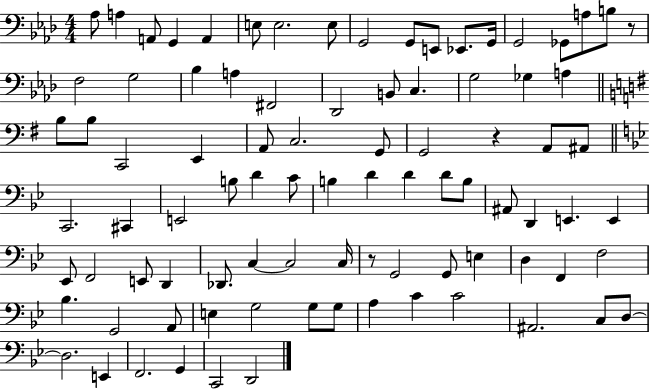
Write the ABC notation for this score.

X:1
T:
M:4/4
L:1/8
K:Ab clef=bass
A, =A,2 =A,, G,,2 =A,,2 | =E, =E,6 =E, | G,,4 G,, =E,, _E,,3/2 G,,/2 | G,,4 _G,, =A, =B, z |
F,4 G,4 | B,2 =A,2 ^F,,4 | D,,4 =B,, C,3 | G,4 _G,2 =A,2 ||
K:G clef=bass
B, B, C,,4 E,,2 | A,, C,6 G,, | G,,4 z2 A,, ^A,, ||
K:Bb clef=bass
C,,6 ^C,,2 | =E,,4 =B, D2 C | =B,2 D2 D2 D =B, | ^A,, D,,2 =E,,3 =E,,2 |
E,, F,,4 =E,, D,,2 | _D,,3/2 C,2- C,4 C,/2 | z G,,4 G,, =E,2 | D,2 F,,2 F,4 |
B,3 G,,4 A,, | =E,2 G,4 G, G, | A,2 C2 C4 | ^A,,6 C, D,- |
D,6 =E,,2 | F,,6 G,,2 | C,,4 D,,4 |]